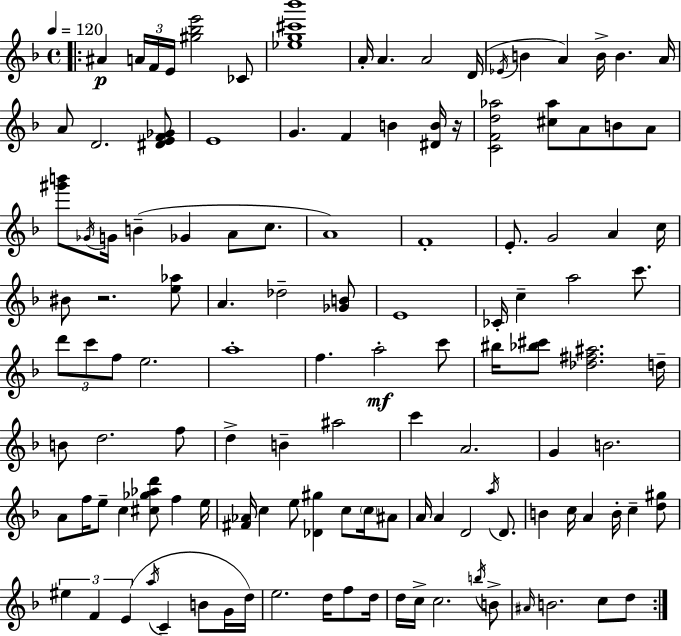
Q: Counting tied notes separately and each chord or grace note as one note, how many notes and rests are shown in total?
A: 123